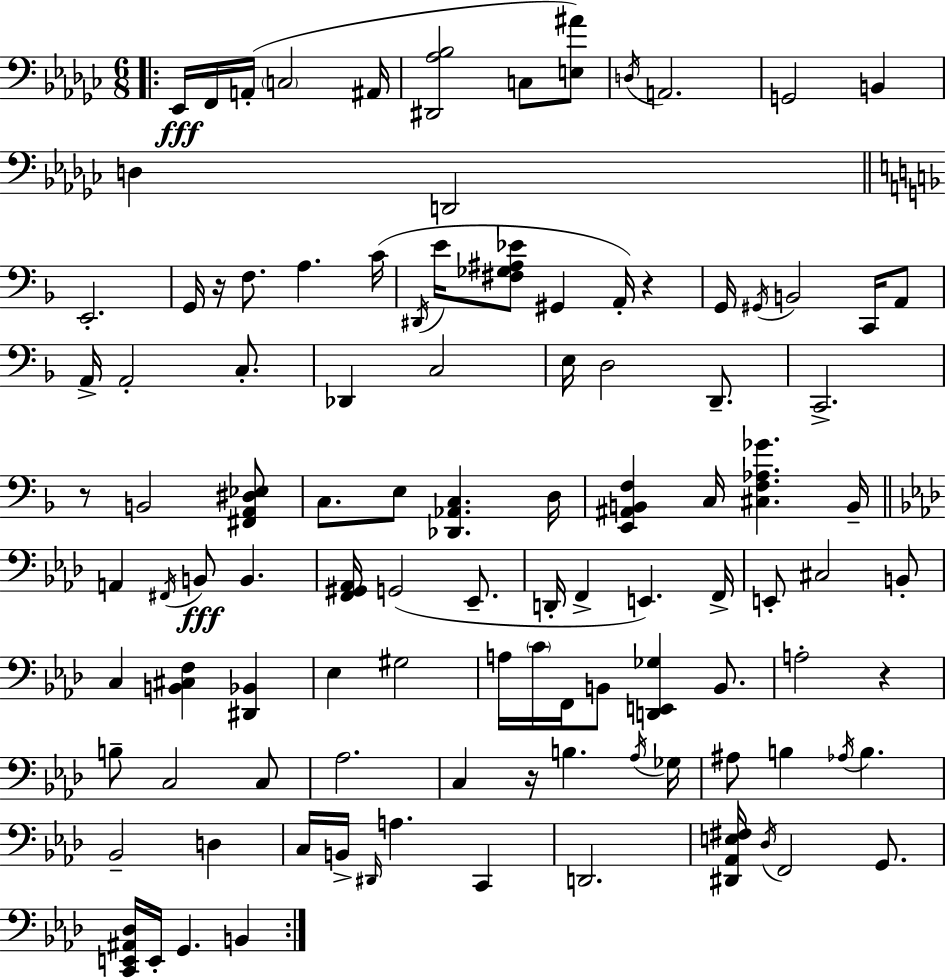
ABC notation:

X:1
T:
M:6/8
L:1/8
K:Ebm clef=bass
|: !fff!E,,/2 F,,/2 (.=A,,/2 =C,4 ^A,,/2 | [^D,,A,B,]4 =C, [=E,^A]) | {/=D,/2} =A,,6 | =G,,4 =B,,2 |
=D,2 =D,,4 ||
K:Dm clef=bass
.E,,6 | G,,/2 z/2 F,3/2 A,3 (C/2 | {/^D,,/2} E/2 [^F,_G,^A,_E] ^G,,2 .=A,,/2) z2 | G,,/2 {/^G,,/2} =B,,4 C,,/2 A,, |
!accent!A,,/2 .A,,4 .C,3/2 | _D,,2 C,4 | E,/2 D,4 !tenuto!D,,3/2 | !accent!C,,6 |
z =B,,4 [^F,,A,,^D,_E,] | C,3/2 E, [_D,,_A,,C,]3 =D,/2 | [E,,^A,,=B,,F,]2 C,/2 [^C,F,_A,_G]3 !tenuto!=B,,/2 ||
K:Fm clef=bass
=A,,2 {/^F,,/2} !fff!=B,, =B,,3 | [F,,^G,,A,,]/2 (=G,,4 !tenuto!E,,3/2 | .=D,,/2 !accent!F,,2 =E,,3) !accent!F,,/2 | .=E,, ^C,4 .=B,, |
C,2 [=B,,^C,F,]2 [^D,,_B,,]2 | E,2 ^G,4 | =A,/2 C/2 F,,/2 =B,, [=D,,=E,,_G,]2 =B,,3/2 | .=A,4 z2 |
!tenuto!=B, C,4 C, | A,6 | C,2 z/2 =B,3 {/A,/2} _G,/2 | ^A, =B,2 {/_A,/2} =B,3 |
!tenuto!B,,4 =D,2 | C,/2 !accent!=B,,/2 {^D,,/2} =A,3 C,,2 | =D,,6 | [^D,,A,,=E,^F,]/2 {/_D,/2} =F,,4 G,,3/2 |
[C,,=E,,^A,,D,]/2 .=E,,/2 G,,3 =B,,2 :|